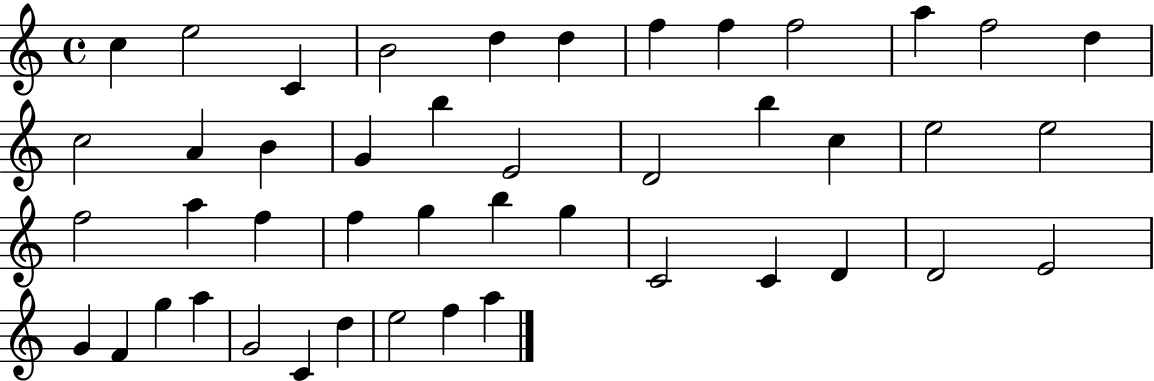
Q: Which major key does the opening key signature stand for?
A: C major